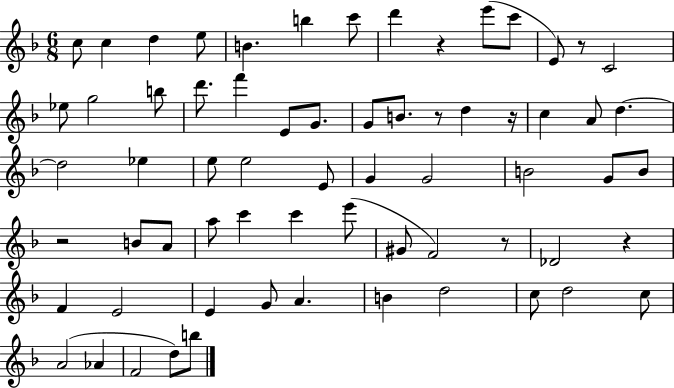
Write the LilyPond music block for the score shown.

{
  \clef treble
  \numericTimeSignature
  \time 6/8
  \key f \major
  c''8 c''4 d''4 e''8 | b'4. b''4 c'''8 | d'''4 r4 e'''8( c'''8 | e'8) r8 c'2 | \break ees''8 g''2 b''8 | d'''8. f'''4 e'8 g'8. | g'8 b'8. r8 d''4 r16 | c''4 a'8 d''4.~ | \break d''2 ees''4 | e''8 e''2 e'8 | g'4 g'2 | b'2 g'8 b'8 | \break r2 b'8 a'8 | a''8 c'''4 c'''4 e'''8( | gis'8 f'2) r8 | des'2 r4 | \break f'4 e'2 | e'4 g'8 a'4. | b'4 d''2 | c''8 d''2 c''8 | \break a'2( aes'4 | f'2 d''8) b''8 | \bar "|."
}